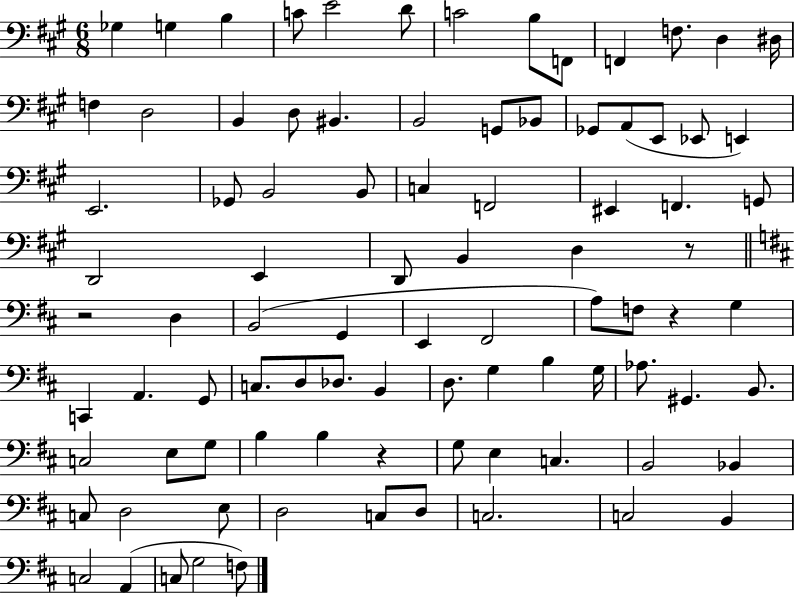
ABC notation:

X:1
T:
M:6/8
L:1/8
K:A clef=bass
_G,2 =G,2 B,2 | =C E4 D | =C4 B, =F,, | =F,,2 =F,3/2 D,2 ^D,/2 |
=F,2 D,4 | B,,2 D, ^B,,3 | B,,4 =G,, _B,, | _G,, (A,, E,, _E,, =E,,2) |
E,,6 | _G,, B,,4 B,, | =C,2 =F,,4 | ^E,,2 =F,,3 =G,, |
D,,4 E,,2 | D,, B,,2 D,2 z ||
K:Bm clef=bass
z4 D,2 | (B,,4 G,,2 | E,,2 F,,4 | A,) =F, z2 G,2 |
=C,,2 A,,3 G,, | =C,3/2 D, _D,3/2 B,,2 | D,3/2 G,2 B,2 G,/2 | _A,3/2 ^G,,3 B,,3/2 |
=C,4 E, G, | B,2 B,2 z2 | G, E,2 =C,3 | B,,4 _B,,2 |
=C, D,4 E, | D,4 =C, D, | =C,6 | =C,4 B,,2 |
=C,4 (A,,2 | =C, G,4 =F,) |]